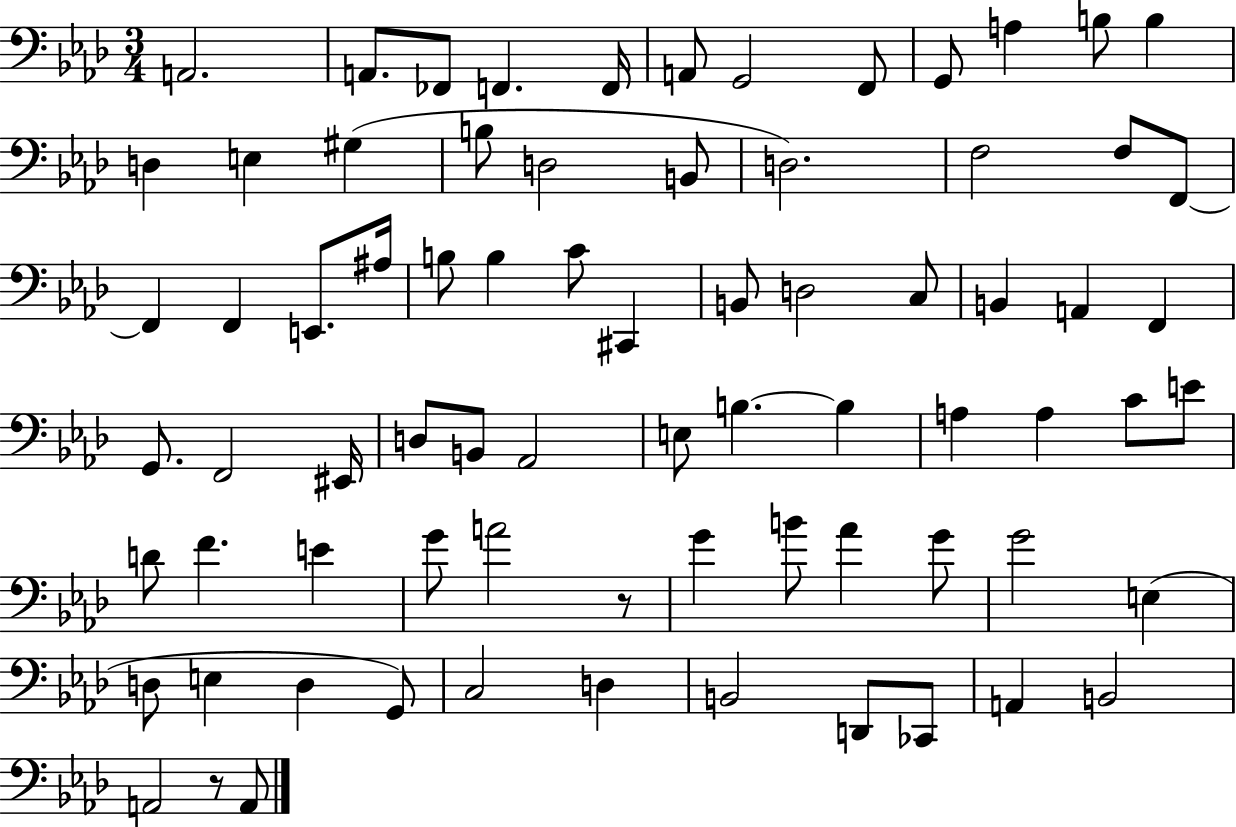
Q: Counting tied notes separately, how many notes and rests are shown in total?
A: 75